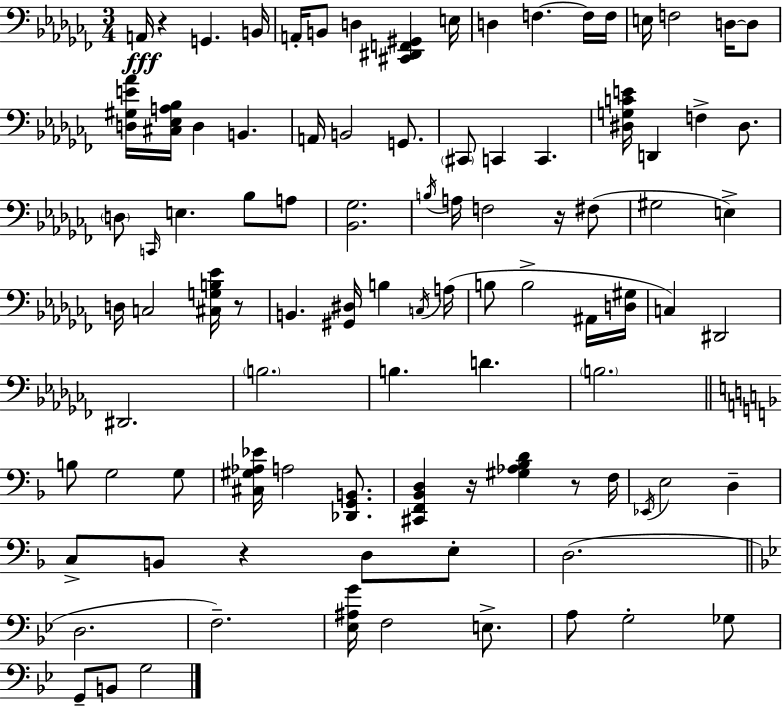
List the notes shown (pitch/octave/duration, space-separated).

A2/s R/q G2/q. B2/s A2/s B2/e D3/q [C#2,D#2,F2,G#2]/q E3/s D3/q F3/q. F3/s F3/s E3/s F3/h D3/s D3/e [D3,G#3,E4,Ab4]/s [C#3,Eb3,A3,Bb3]/s D3/q B2/q. A2/s B2/h G2/e. C#2/e C2/q C2/q. [D#3,G3,C4,E4]/s D2/q F3/q D#3/e. D3/e {C2/s} E3/q. Bb3/e A3/e [Bb2,Gb3]/h. {B3/s} A3/s F3/h R/s F#3/e G#3/h E3/q D3/s C3/h [C#3,G3,B3,Eb4]/s R/e B2/q. [G#2,D#3]/s B3/q {C3/s} A3/s B3/e B3/h A#2/s [D3,G#3]/s C3/q D#2/h D#2/h. B3/h. B3/q. D4/q. B3/h. B3/e G3/h G3/e [C#3,G#3,Ab3,Eb4]/s A3/h [Db2,G2,B2]/e. [C#2,F2,Bb2,D3]/q R/s [G#3,Ab3,Bb3,D4]/q R/e F3/s {Eb2/s} E3/h D3/q C3/e B2/e R/q D3/e E3/e D3/h. D3/h. F3/h. [Eb3,A#3,G4]/s F3/h E3/e. A3/e G3/h Gb3/e G2/e B2/e G3/h